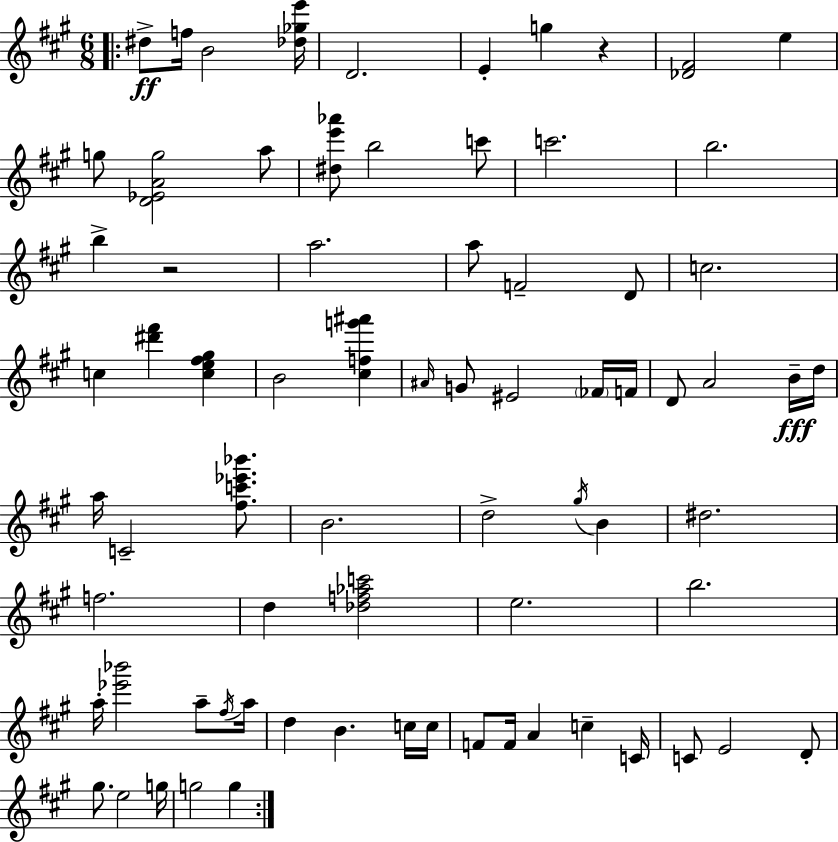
D#5/e F5/s B4/h [Db5,Gb5,E6]/s D4/h. E4/q G5/q R/q [Db4,F#4]/h E5/q G5/e [D4,Eb4,A4,G5]/h A5/e [D#5,E6,Ab6]/e B5/h C6/e C6/h. B5/h. B5/q R/h A5/h. A5/e F4/h D4/e C5/h. C5/q [D#6,F#6]/q [C5,E5,F#5,G#5]/q B4/h [C#5,F5,G6,A#6]/q {A#4/s} G4/e E#4/h Fb4/s F4/s D4/e A4/h B4/s D5/s A5/s C4/h [F#5,C6,Eb6,Bb6]/e. B4/h. D5/h {G#5/s} B4/q D#5/h. F5/h. D5/q [Db5,F5,Ab5,C6]/h E5/h. B5/h. A5/s [Eb6,Bb6]/h A5/e {F#5/s} A5/s D5/q B4/q. C5/s C5/s F4/e F4/s A4/q C5/q C4/s C4/e E4/h D4/e G#5/e. E5/h G5/s G5/h G5/q